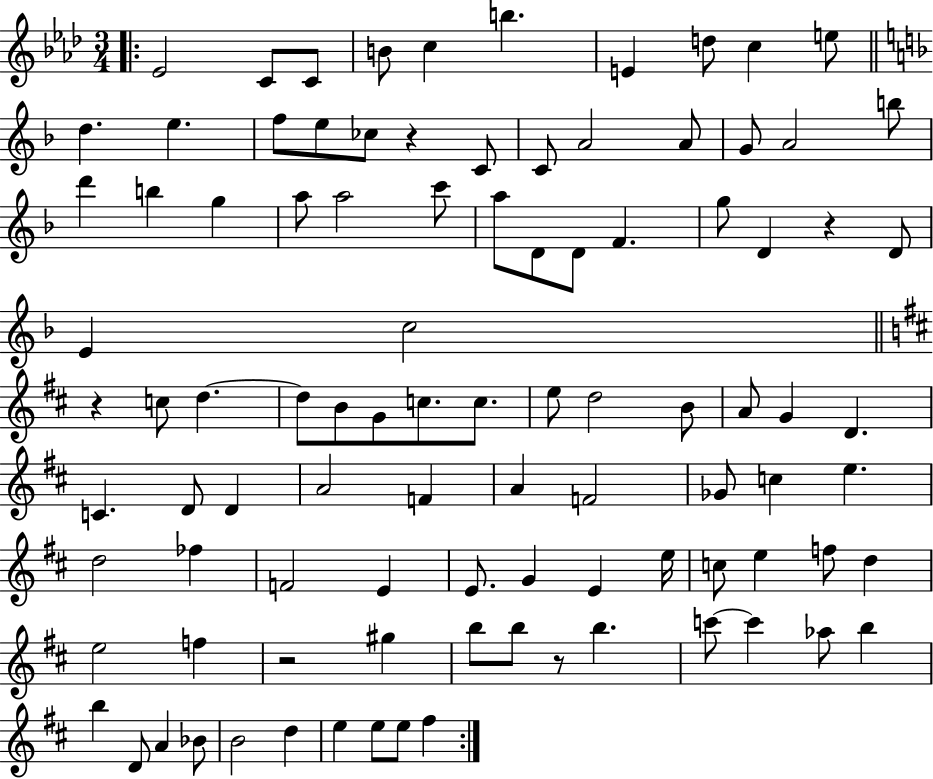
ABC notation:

X:1
T:
M:3/4
L:1/8
K:Ab
|: E4 C C | =B c2 =b3 | =E2 =d c2 =e ||
K:Dm
d3 e3 | f e _c z2 =C | C A4 A | G A4 =b |
d'2 =b2 g2 | a a4 c' | a D D F3 | g D2 z2 D |
E2 c4 ||
K:D
z2 =c d3- | d B G =c3/2 =c3/2 | e d4 B | A G2 D3 |
=C3 D D2 | A4 =F2 | A2 =F4 | _G =c2 e3 |
d4 _f2 | =F4 E2 | E3/2 G2 E2 e/2 | =c e2 =f d2 |
e4 =f2 | z4 ^g2 | b b z b3 | =c'- =c'2 _a b2 |
b2 D A2 _B | B4 d2 | e2 e e f2 :|